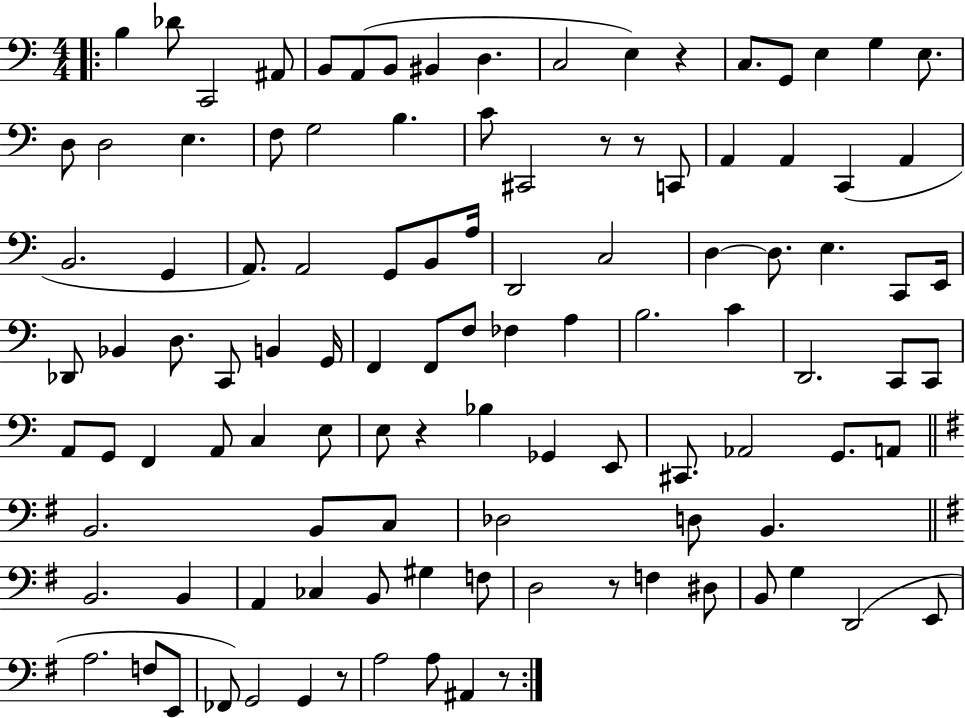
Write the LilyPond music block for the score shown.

{
  \clef bass
  \numericTimeSignature
  \time 4/4
  \key c \major
  \repeat volta 2 { \bar ".|:" b4 des'8 c,2 ais,8 | b,8 a,8( b,8 bis,4 d4. | c2 e4) r4 | c8. g,8 e4 g4 e8. | \break d8 d2 e4. | f8 g2 b4. | c'8 cis,2 r8 r8 c,8 | a,4 a,4 c,4( a,4 | \break b,2. g,4 | a,8.) a,2 g,8 b,8 a16 | d,2 c2 | d4~ d8. e4. c,8 e,16 | \break des,8 bes,4 d8. c,8 b,4 g,16 | f,4 f,8 f8 fes4 a4 | b2. c'4 | d,2. c,8 c,8 | \break a,8 g,8 f,4 a,8 c4 e8 | e8 r4 bes4 ges,4 e,8 | cis,8. aes,2 g,8. a,8 | \bar "||" \break \key e \minor b,2. b,8 c8 | des2 d8 b,4. | \bar "||" \break \key e \minor b,2. b,4 | a,4 ces4 b,8 gis4 f8 | d2 r8 f4 dis8 | b,8 g4 d,2( e,8 | \break a2. f8 e,8 | fes,8) g,2 g,4 r8 | a2 a8 ais,4 r8 | }
}